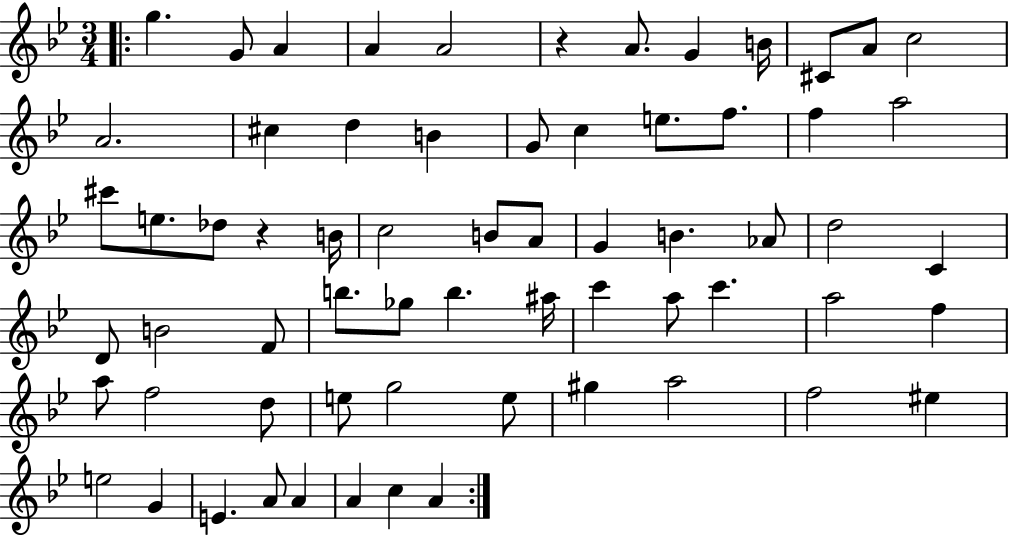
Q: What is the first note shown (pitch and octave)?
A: G5